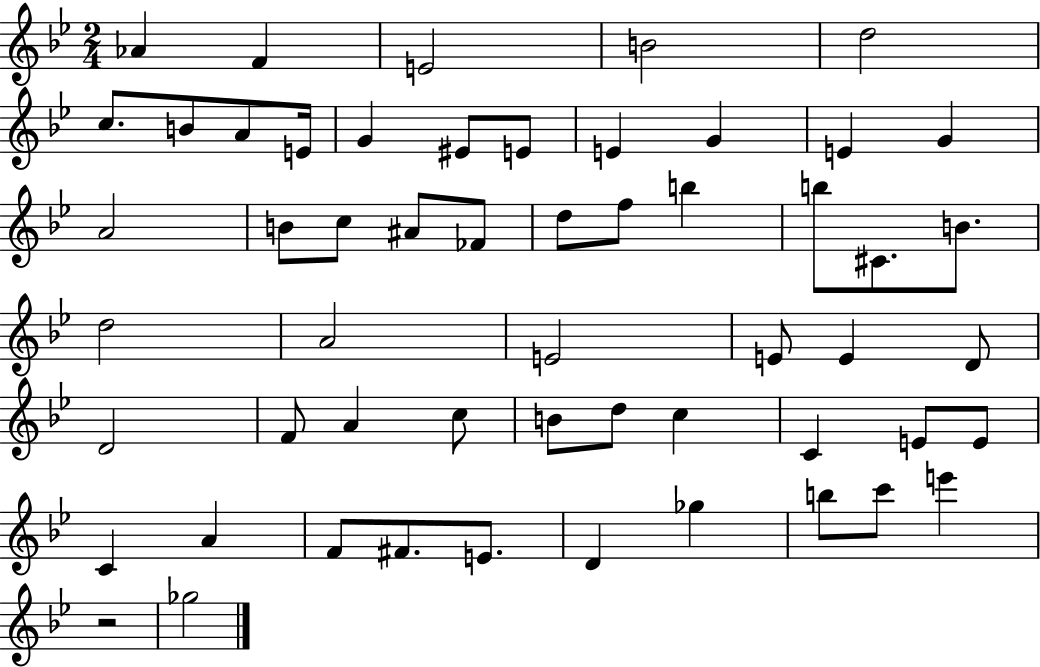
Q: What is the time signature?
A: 2/4